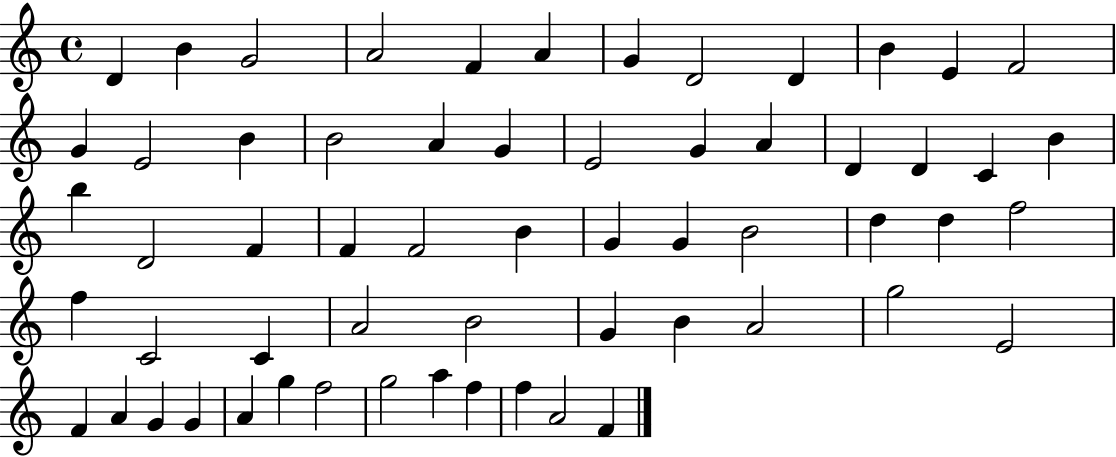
{
  \clef treble
  \time 4/4
  \defaultTimeSignature
  \key c \major
  d'4 b'4 g'2 | a'2 f'4 a'4 | g'4 d'2 d'4 | b'4 e'4 f'2 | \break g'4 e'2 b'4 | b'2 a'4 g'4 | e'2 g'4 a'4 | d'4 d'4 c'4 b'4 | \break b''4 d'2 f'4 | f'4 f'2 b'4 | g'4 g'4 b'2 | d''4 d''4 f''2 | \break f''4 c'2 c'4 | a'2 b'2 | g'4 b'4 a'2 | g''2 e'2 | \break f'4 a'4 g'4 g'4 | a'4 g''4 f''2 | g''2 a''4 f''4 | f''4 a'2 f'4 | \break \bar "|."
}